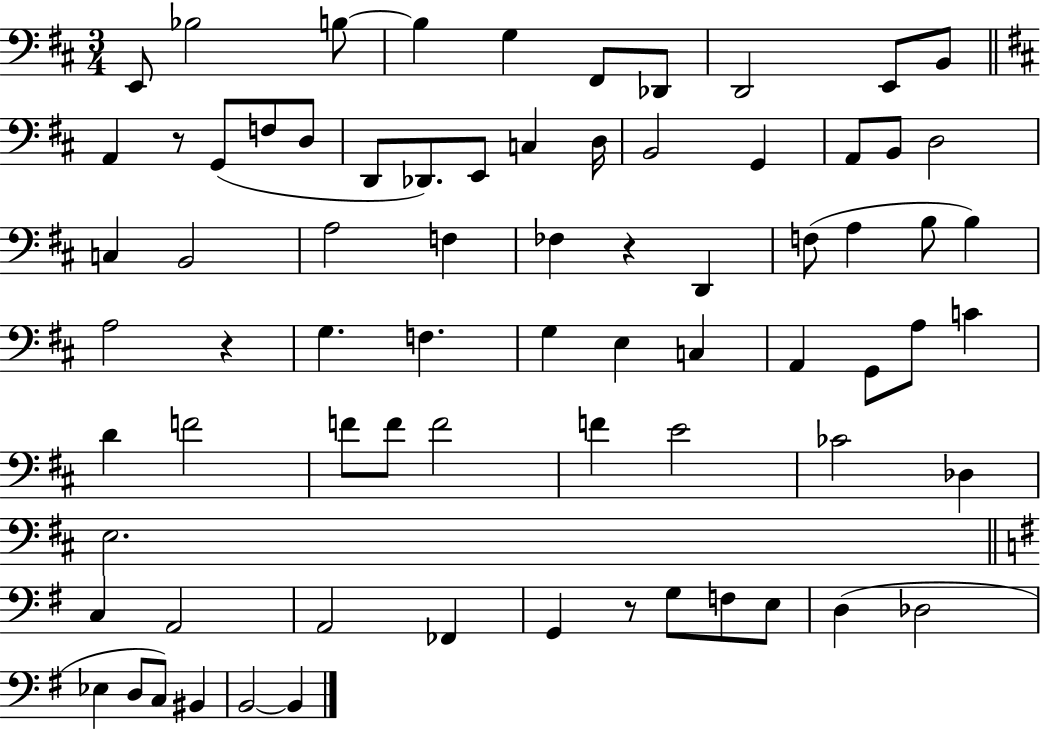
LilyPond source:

{
  \clef bass
  \numericTimeSignature
  \time 3/4
  \key d \major
  e,8 bes2 b8~ | b4 g4 fis,8 des,8 | d,2 e,8 b,8 | \bar "||" \break \key d \major a,4 r8 g,8( f8 d8 | d,8 des,8.) e,8 c4 d16 | b,2 g,4 | a,8 b,8 d2 | \break c4 b,2 | a2 f4 | fes4 r4 d,4 | f8( a4 b8 b4) | \break a2 r4 | g4. f4. | g4 e4 c4 | a,4 g,8 a8 c'4 | \break d'4 f'2 | f'8 f'8 f'2 | f'4 e'2 | ces'2 des4 | \break e2. | \bar "||" \break \key e \minor c4 a,2 | a,2 fes,4 | g,4 r8 g8 f8 e8 | d4( des2 | \break ees4 d8 c8) bis,4 | b,2~ b,4 | \bar "|."
}